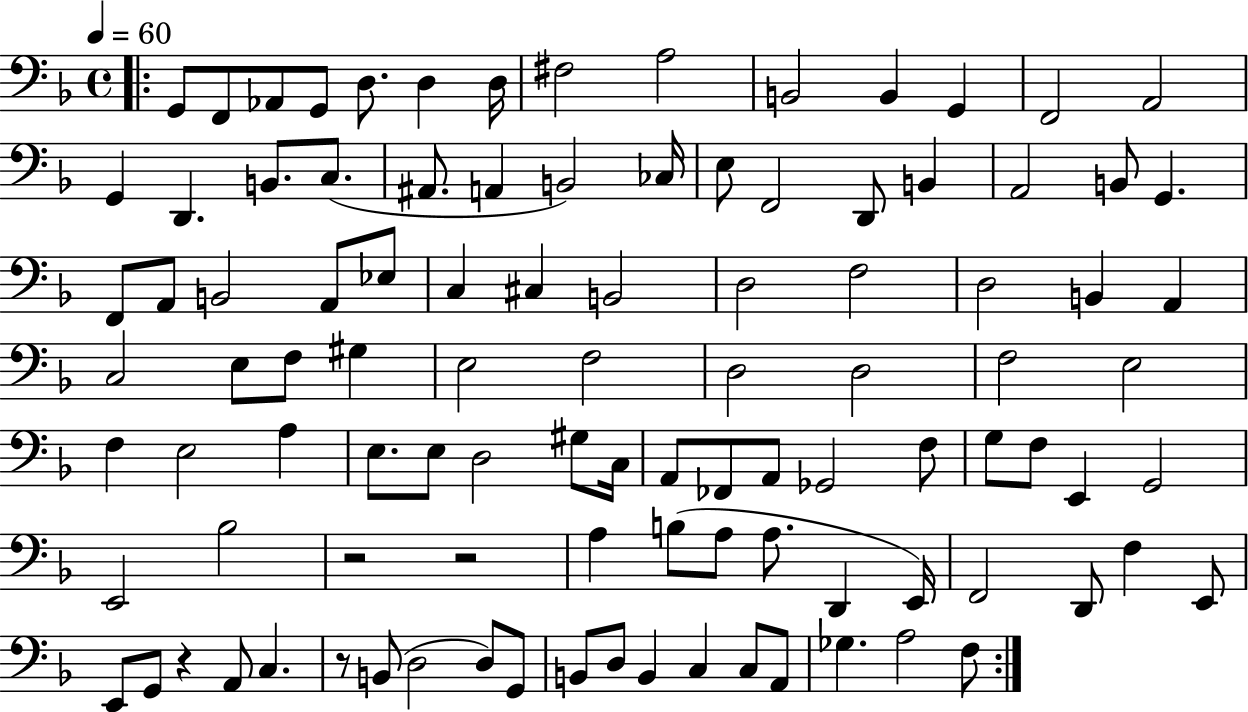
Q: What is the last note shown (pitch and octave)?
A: F3